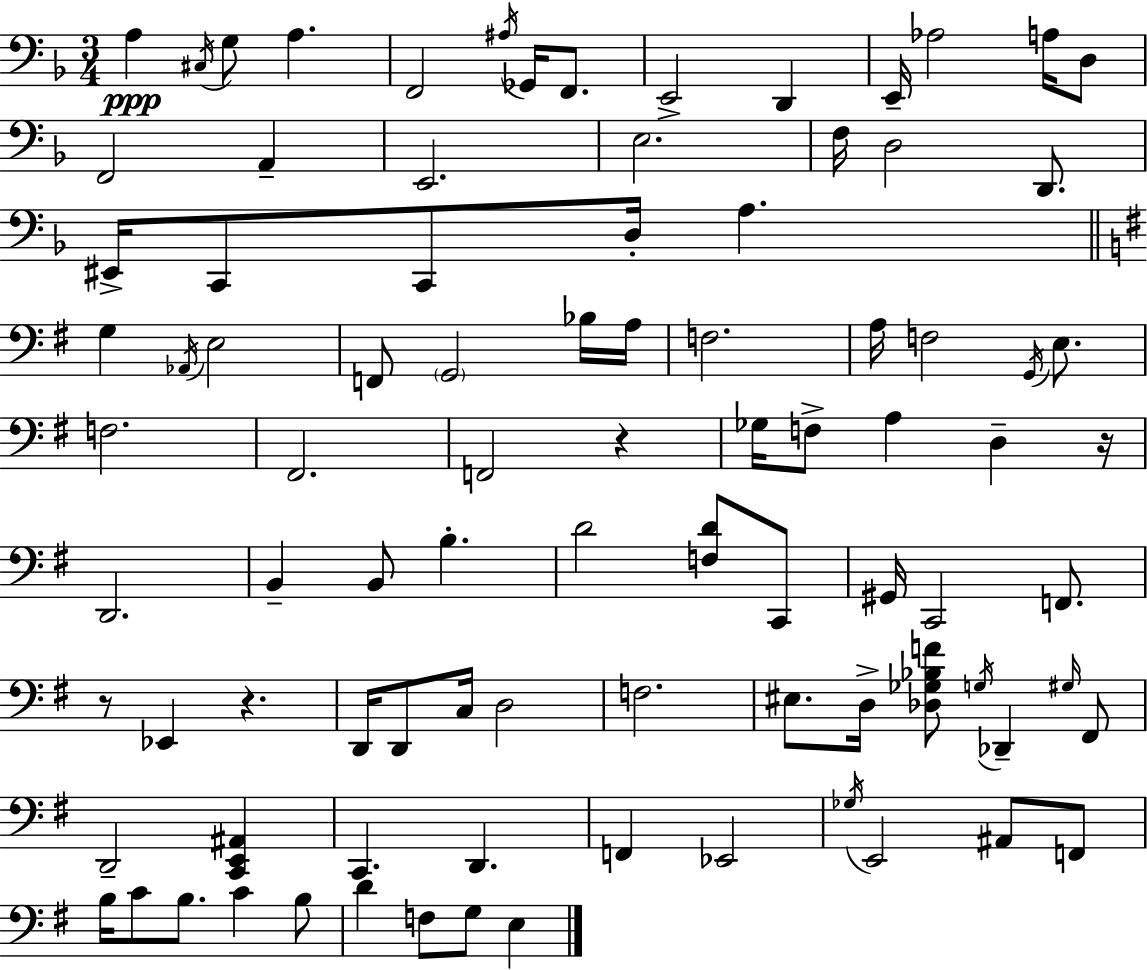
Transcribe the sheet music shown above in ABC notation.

X:1
T:
M:3/4
L:1/8
K:Dm clef=bass
!ppp!A,2 {/^C,/2} G, A,3 | F,,4 {/^A,/2} _G,,/2 F,,3/2 | !accent!E,,4 D,,2 | !tenuto!E,,/2 _A,4 =A,/2 D, |
F,,4 !tenuto!A,,2 | E,,6 | E,6 | F,/2 D,4 D,,3/2 |
!accent!^E,,/2 C,, C,, .D,/2 A,3 ||
K:Em clef=bass
G,2 {/_A,,/2} E,4 | =F,, G,,4 _B,/2 A,/2 | =F,6 | A,/2 =F,4 {/G,,/2} E,3/2 |
=F,6 | F,,6 | =F,,4 z2 | _G,/2 !accent!=F, A,2 !tenuto!D,2 z/2 |
D,,6 | !tenuto!B,,2 B,, .B,3 | D4 [=F,D] C,, | ^G,,/2 C,,4 =F,,3/2 |
z _E,,2 z3 | D,,/2 D,, C,/2 D,4 | =F,6 | ^E,3/2 !accent!D,/2 [_D,_G,_B,=F] {/=G,/2} !tenuto!_D,,2 {^G,/2} ^F,, |
!tenuto!D,,4 [C,,E,,^A,,]2 | C,,3 D,,3 | =F,,2 _E,,4 | {/_G,/2} E,,4 ^A,, =F,, |
B,/2 C B,3/2 C2 B, | D2 =F, G, E,2 |]